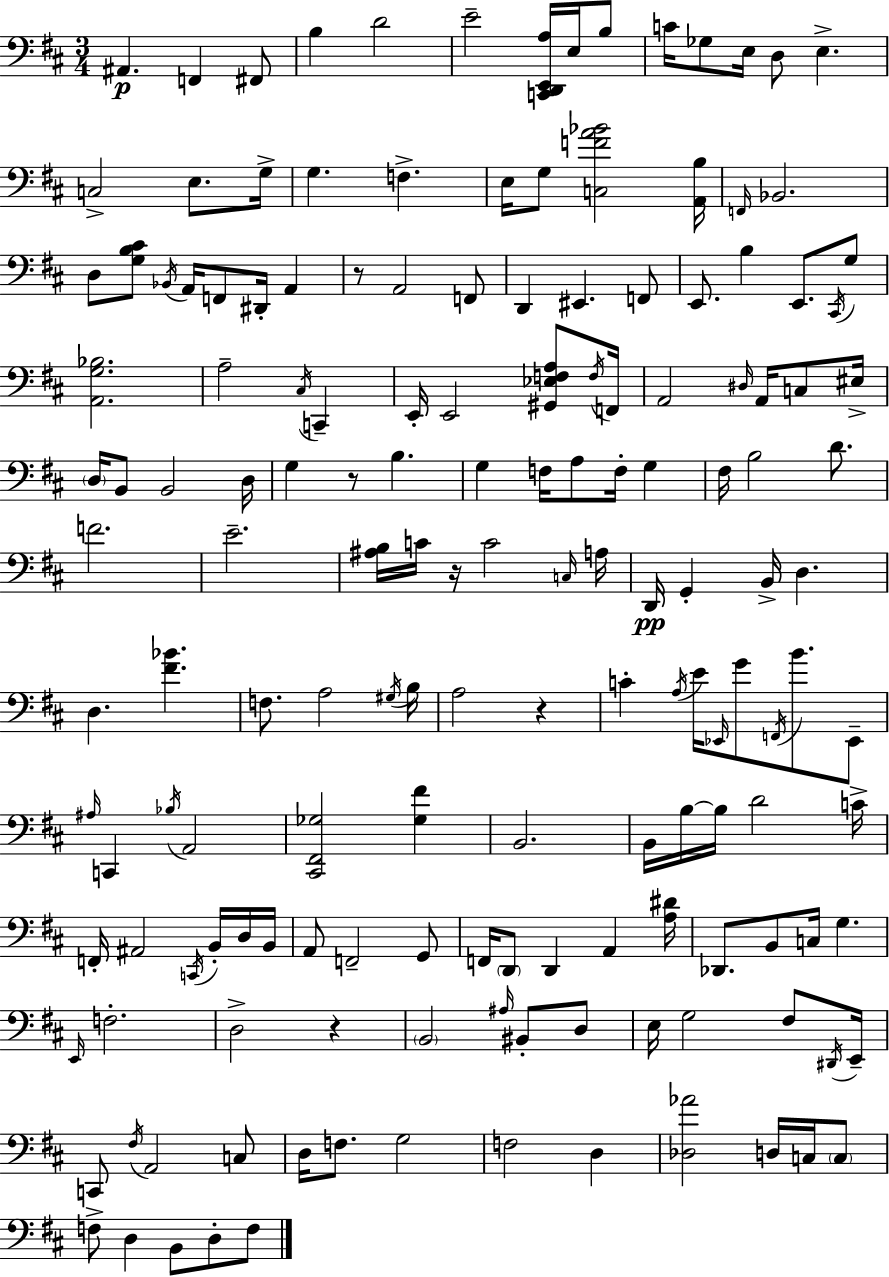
A#2/q. F2/q F#2/e B3/q D4/h E4/h [C2,D2,E2,A3]/s E3/s B3/e C4/s Gb3/e E3/s D3/e E3/q. C3/h E3/e. G3/s G3/q. F3/q. E3/s G3/e [C3,F4,A4,Bb4]/h [A2,B3]/s {F2/s} Bb2/h. D3/e [G3,B3,C#4]/e {Bb2/s} A2/s F2/e D#2/s A2/q R/e A2/h F2/e D2/q E#2/q. F2/e E2/e. B3/q E2/e. {C#2/s} G3/e [A2,G3,Bb3]/h. A3/h {C#3/s} C2/q E2/s E2/h [G#2,Eb3,F3,A3]/e {F3/s} F2/s A2/h {D#3/s} A2/s C3/e E#3/s D3/s B2/e B2/h D3/s G3/q R/e B3/q. G3/q F3/s A3/e F3/s G3/q F#3/s B3/h D4/e. F4/h. E4/h. [A#3,B3]/s C4/s R/s C4/h {C3/s} A3/s D2/s G2/q B2/s D3/q. D3/q. [F#4,Bb4]/q. F3/e. A3/h {G#3/s} B3/s A3/h R/q C4/q {A3/s} E4/s {Eb2/s} G4/e {F2/s} B4/e. Eb2/e {A#3/s} C2/q {Bb3/s} A2/h [C#2,F#2,Gb3]/h [Gb3,F#4]/q B2/h. B2/s B3/s B3/s D4/h C4/s F2/s A#2/h {C2/s} B2/s D3/s B2/s A2/e F2/h G2/e F2/s D2/e D2/q A2/q [A3,D#4]/s Db2/e. B2/e C3/s G3/q. {E2/s} F3/h. D3/h R/q B2/h {A#3/s} B#2/e D3/e E3/s G3/h F#3/e {D#2/s} E2/s C2/e {F#3/s} A2/h C3/e D3/s F3/e. G3/h F3/h D3/q [Db3,Ab4]/h D3/s C3/s C3/e F3/e D3/q B2/e D3/e F3/e